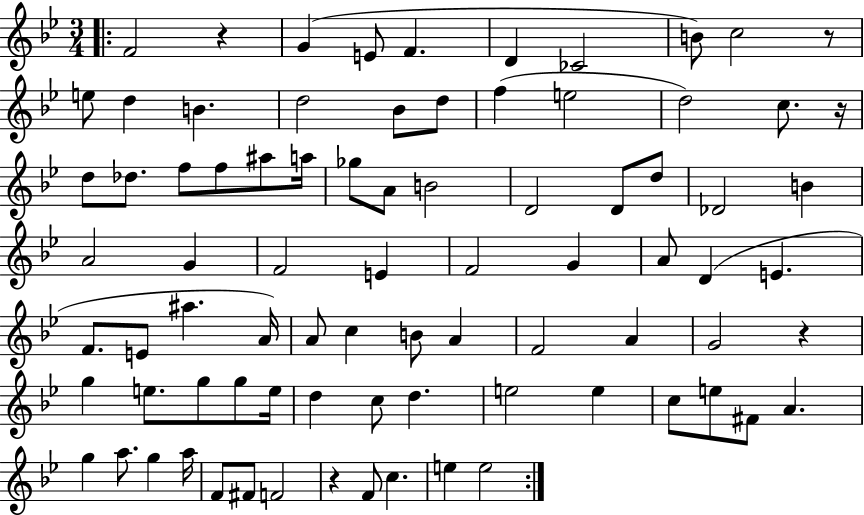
{
  \clef treble
  \numericTimeSignature
  \time 3/4
  \key bes \major
  \repeat volta 2 { \bar ".|:" f'2 r4 | g'4( e'8 f'4. | d'4 ces'2 | b'8) c''2 r8 | \break e''8 d''4 b'4. | d''2 bes'8 d''8 | f''4( e''2 | d''2) c''8. r16 | \break d''8 des''8. f''8 f''8 ais''8 a''16 | ges''8 a'8 b'2 | d'2 d'8 d''8 | des'2 b'4 | \break a'2 g'4 | f'2 e'4 | f'2 g'4 | a'8 d'4( e'4. | \break f'8. e'8 ais''4. a'16) | a'8 c''4 b'8 a'4 | f'2 a'4 | g'2 r4 | \break g''4 e''8. g''8 g''8 e''16 | d''4 c''8 d''4. | e''2 e''4 | c''8 e''8 fis'8 a'4. | \break g''4 a''8. g''4 a''16 | f'8 fis'8 f'2 | r4 f'8 c''4. | e''4 e''2 | \break }
}